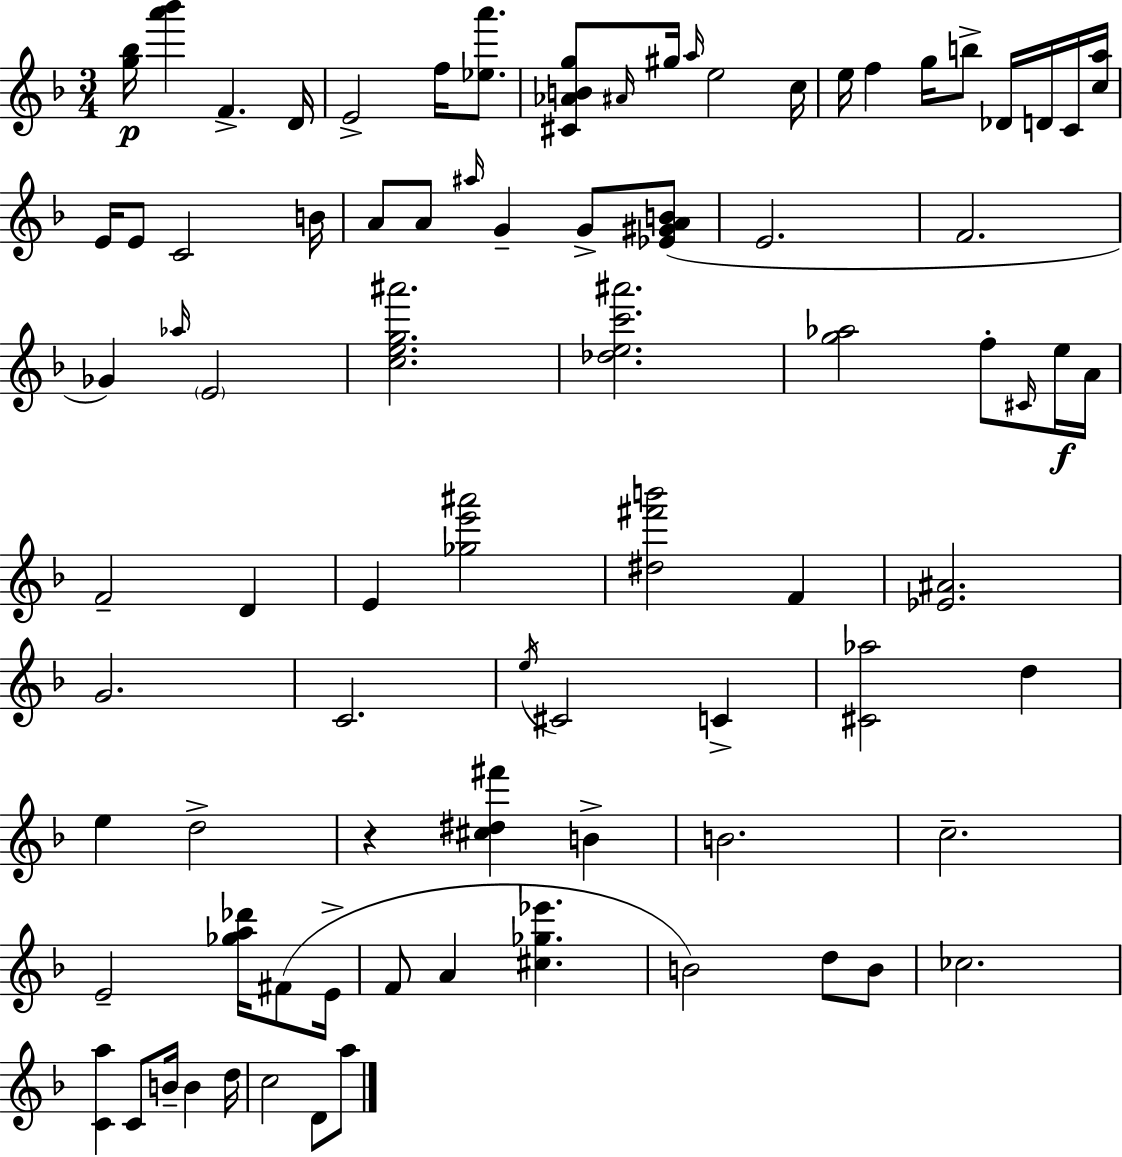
[G5,Bb5]/s [A6,Bb6]/q F4/q. D4/s E4/h F5/s [Eb5,A6]/e. [C#4,Ab4,B4,G5]/e {A#4/s} G#5/s {A5/s} E5/h C5/s E5/s F5/q G5/s B5/e Db4/s D4/s C4/s [C5,A5]/s E4/s E4/e C4/h B4/s A4/e A4/e {A#5/s} G4/q G4/e [Eb4,G#4,A4,B4]/e E4/h. F4/h. Gb4/q {Ab5/s} E4/h [C5,E5,G5,A#6]/h. [Db5,E5,C6,A#6]/h. [G5,Ab5]/h F5/e {C#4/s} E5/s A4/s F4/h D4/q E4/q [Gb5,E6,A#6]/h [D#5,F#6,B6]/h F4/q [Eb4,A#4]/h. G4/h. C4/h. {E5/s} C#4/h C4/q [C#4,Ab5]/h D5/q E5/q D5/h R/q [C#5,D#5,F#6]/q B4/q B4/h. C5/h. E4/h [Gb5,A5,Db6]/s F#4/e E4/s F4/e A4/q [C#5,Gb5,Eb6]/q. B4/h D5/e B4/e Cb5/h. [C4,A5]/q C4/e B4/s B4/q D5/s C5/h D4/e A5/e